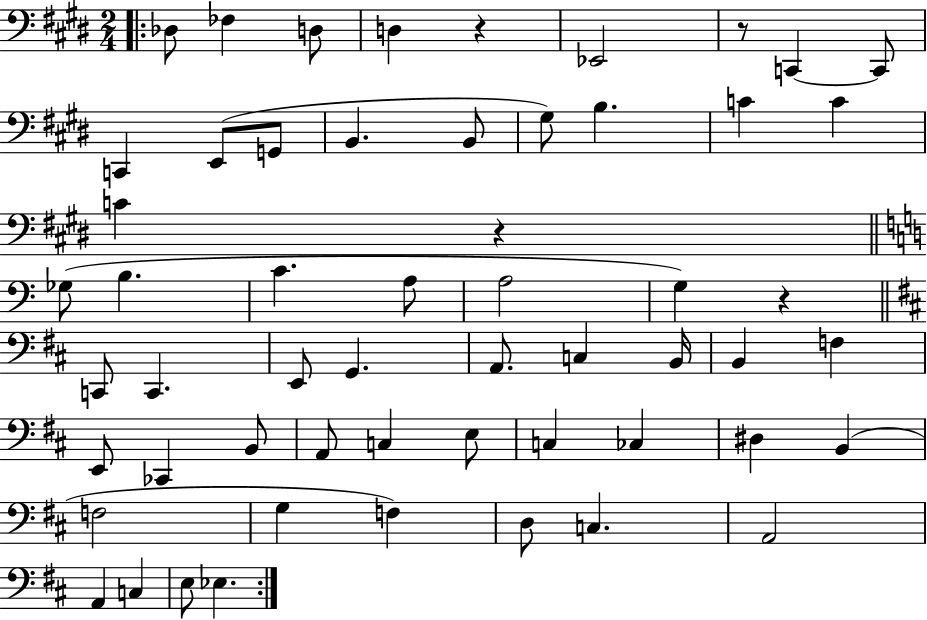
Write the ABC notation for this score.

X:1
T:
M:2/4
L:1/8
K:E clef=bass
|: _D, _F,2 =D, | =D,2 z2 | _E,,4 | z =C,,2- =C,, |
=C,,2 (E,, =G,, | B,,3 B,, | G,) B,3 | =C2 =C2 |
=C2 z2 ||
K:C clef=bass
(_G, B,3 | C3 A, | A,4 | G,2) z2 ||
K:Bm clef=bass
=C,, =C,,3 | E,, G,,3 | A,,3/2 =C,2 B,,/2 | B,,2 =F,2 |
E,, _C,,2 B,, | A,, =C,2 E, | =C,2 _C,2 | ^D,2 (B,,2 |
=F,4 | G,2 =F,2) | D, =C,3 | A,,4 |
A,,2 =C,2 | E, _E,3 :|